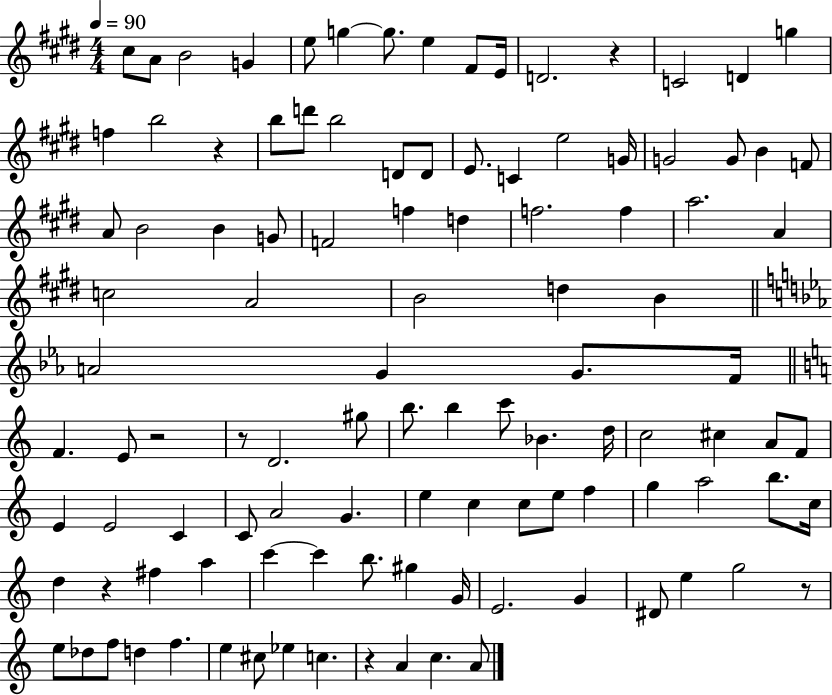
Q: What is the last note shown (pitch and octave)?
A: A4